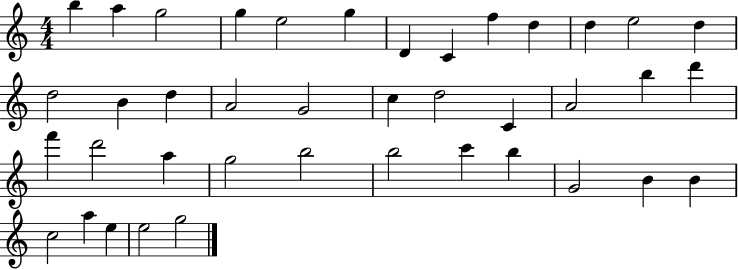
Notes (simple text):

B5/q A5/q G5/h G5/q E5/h G5/q D4/q C4/q F5/q D5/q D5/q E5/h D5/q D5/h B4/q D5/q A4/h G4/h C5/q D5/h C4/q A4/h B5/q D6/q F6/q D6/h A5/q G5/h B5/h B5/h C6/q B5/q G4/h B4/q B4/q C5/h A5/q E5/q E5/h G5/h